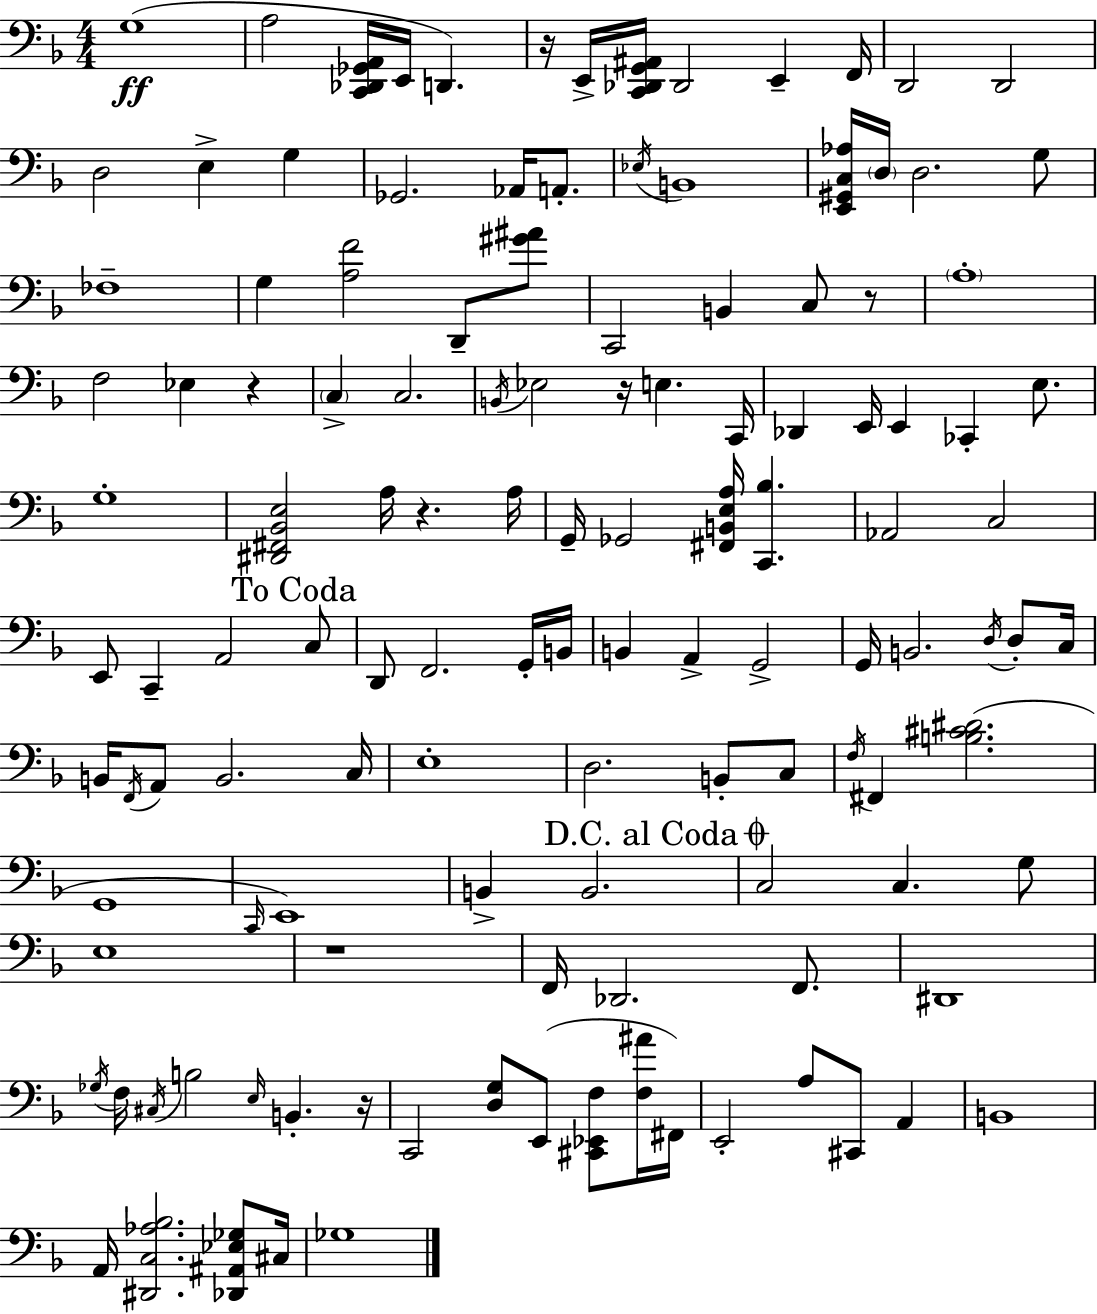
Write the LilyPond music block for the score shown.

{
  \clef bass
  \numericTimeSignature
  \time 4/4
  \key d \minor
  g1(\ff | a2 <c, des, ges, a,>16 e,16 d,4.) | r16 e,16-> <c, des, g, ais,>16 des,2 e,4-- f,16 | d,2 d,2 | \break d2 e4-> g4 | ges,2. aes,16 a,8.-. | \acciaccatura { ees16 } b,1 | <e, gis, c aes>16 \parenthesize d16 d2. g8 | \break fes1-- | g4 <a f'>2 d,8-- <gis' ais'>8 | c,2 b,4 c8 r8 | \parenthesize a1-. | \break f2 ees4 r4 | \parenthesize c4-> c2. | \acciaccatura { b,16 } ees2 r16 e4. c,16 | des,4 e,16 e,4 ces,4-. e8. | \break g1-. | <dis, fis, bes, e>2 a16 r4. a16 | g,16-- ges,2 <fis, b, e a>16 <c, bes>4. | aes,2 c2 | \break e,8 c,4-- a,2 c8 | \once \override Score.RehearsalMark.break-visibility = #begin-of-line-invisible \once \override Score.RehearsalMark.self-alignment-X = #RIGHT \mark "To Coda" d,8 f,2. g,16-. b,16 | b,4 a,4-> g,2-> | g,16 b,2. \acciaccatura { d16 } d8-. c16 | \break b,16 \acciaccatura { f,16 } a,8 b,2. c16 | e1-. | d2. b,8-. c8 | \acciaccatura { f16 } fis,4 <b cis' dis'>2.( | \break g,1 | \grace { c,16 } e,1) | b,4-> b,2. | \once \override Score.RehearsalMark.break-visibility = #begin-of-line-invisible \once \override Score.RehearsalMark.self-alignment-X = #RIGHT \mark "D.C. al Coda" <>^\markup { \musicglyph "scripts.coda" } c2 c4. g8 | \break e1 | r1 | f,16 des,2. f,8. | dis,1 | \break \acciaccatura { ges16 } f16 \acciaccatura { cis16 } b2 \grace { e16 } b,4.-. r16 | c,2 <d g>8 e,8( <cis, ees, f>8 <f ais'>16 fis,16) | e,2-. a8 cis,8 a,4 | b,1 | \break a,16 <dis, c aes bes>2. <des, ais, ees ges>8 cis16 | ges1 | \bar "|."
}